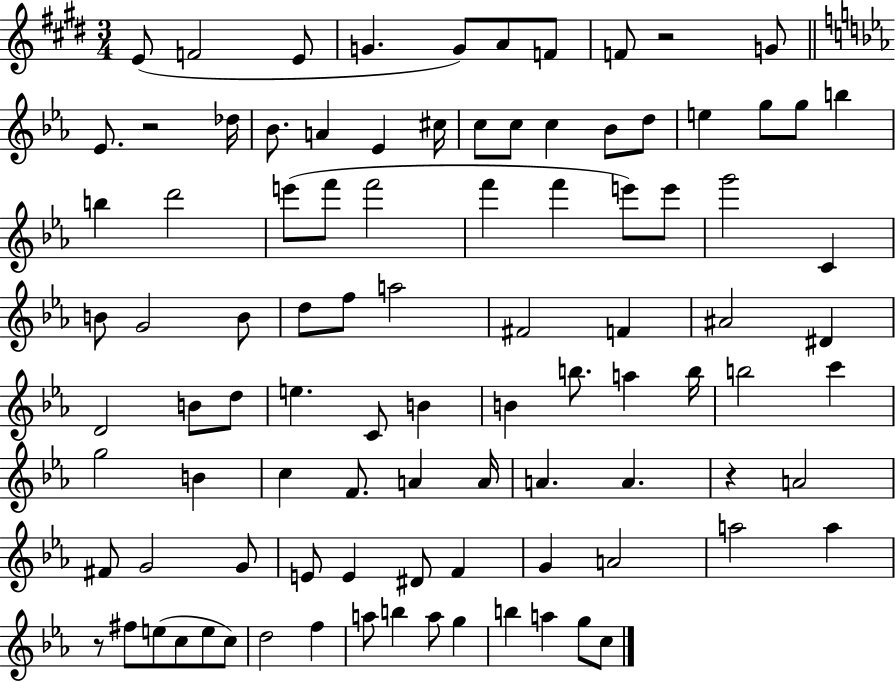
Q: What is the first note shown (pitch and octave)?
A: E4